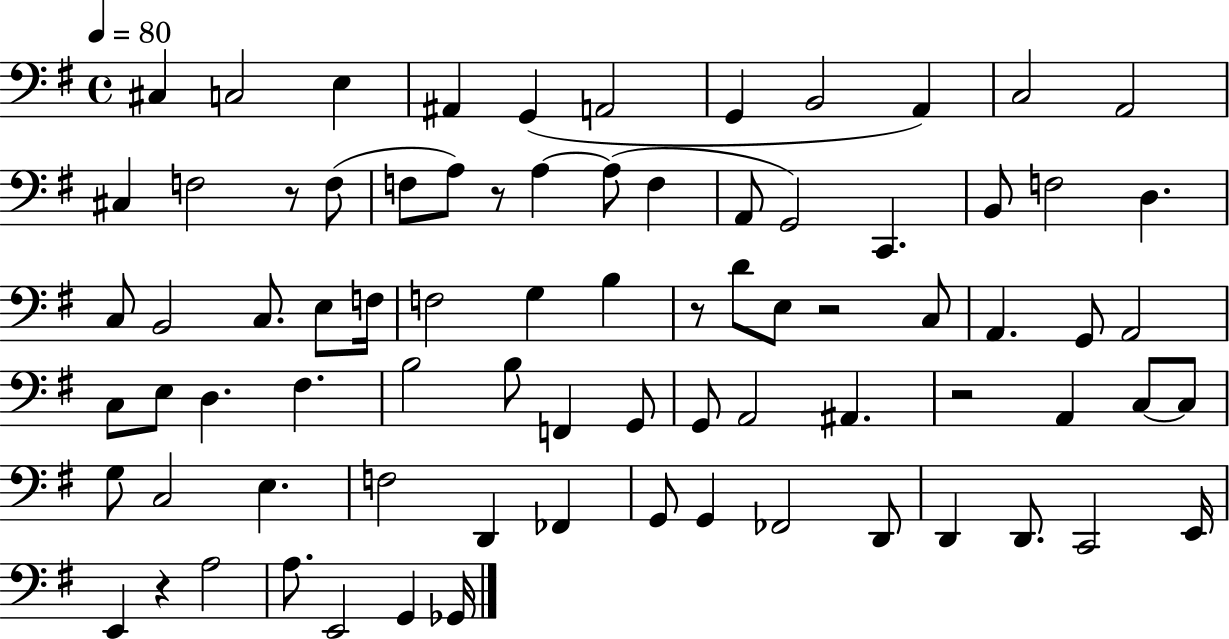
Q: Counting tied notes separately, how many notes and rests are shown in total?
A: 79